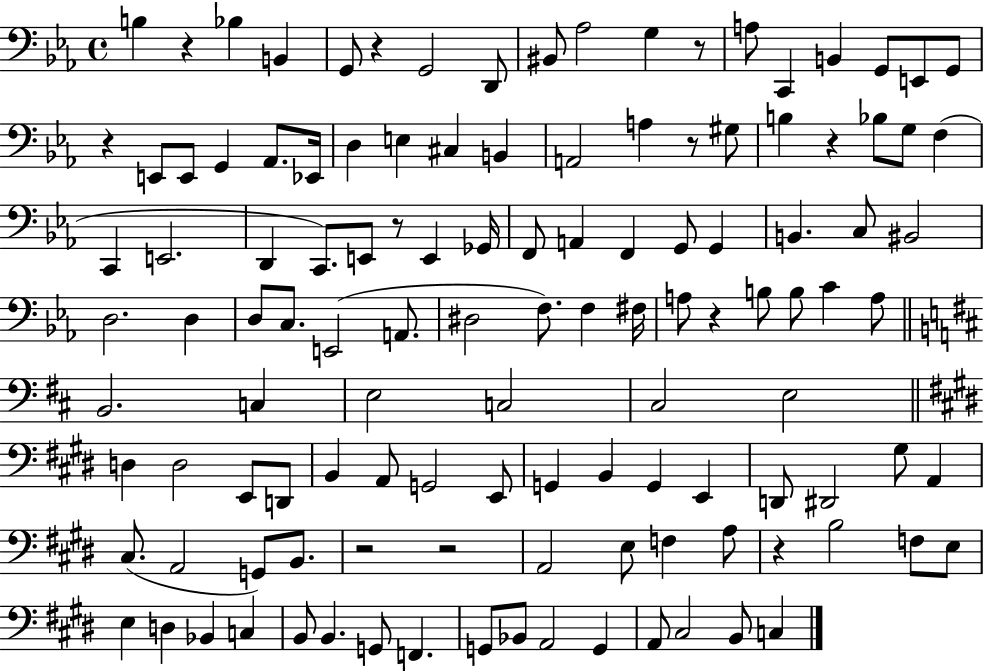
X:1
T:
M:C
L:1/8
K:Eb clef=bass
=B,2 z2 _B,2 =B,,2 | G,, z2 G,,4 D,, | ^B,, A,4 G,2 z | =A, C,,2 =B,,2 G,, =E,, G,, |
z2 =E,, =E,, G,,2 A,,3/2 _E,,/2 | D,2 =E,2 ^C,2 =B,,2 | =A,,4 =A,2 z ^G, | =B,2 z2 _B, G, (F,2 |
C,,2 =E,,6 | D,,2 C,,3/2) =E,, z =E,,2 _G,,/2 | F,, =A,,2 F,,2 G,, G,,2 | =B,,3 C, ^B,,4 |
D,6 D,2 | D, C,3/2 (=E,,4 =A,,3/2 | ^D,4 F,3/2) F,2 ^F,/2 | =A, z2 =B, =B, C2 =A, ||
K:Bm clef=bass
B,,6 =C,2 | E,4 =C,4 | C,4 E,4 ||
K:E clef=bass
=D,2 =D,4 E,, =D,, | B,,2 A,, =G,,4 E,, | =G,,2 B,,2 =G,,2 E,,2 | =D,, ^D,,4 G, A,,2 |
(C,3/2 A,,4 =G,,) B,,3/2 | z4 z4 | A,,4 E, =F,2 A, | z2 B,4 =F, E, |
E,2 =D,2 _B,,2 =C,2 | B,, B,,3 =G,, =F,,3 | =G,, _B,, A,,4 =G,,2 | A,, C,4 B,, =C,2 |]